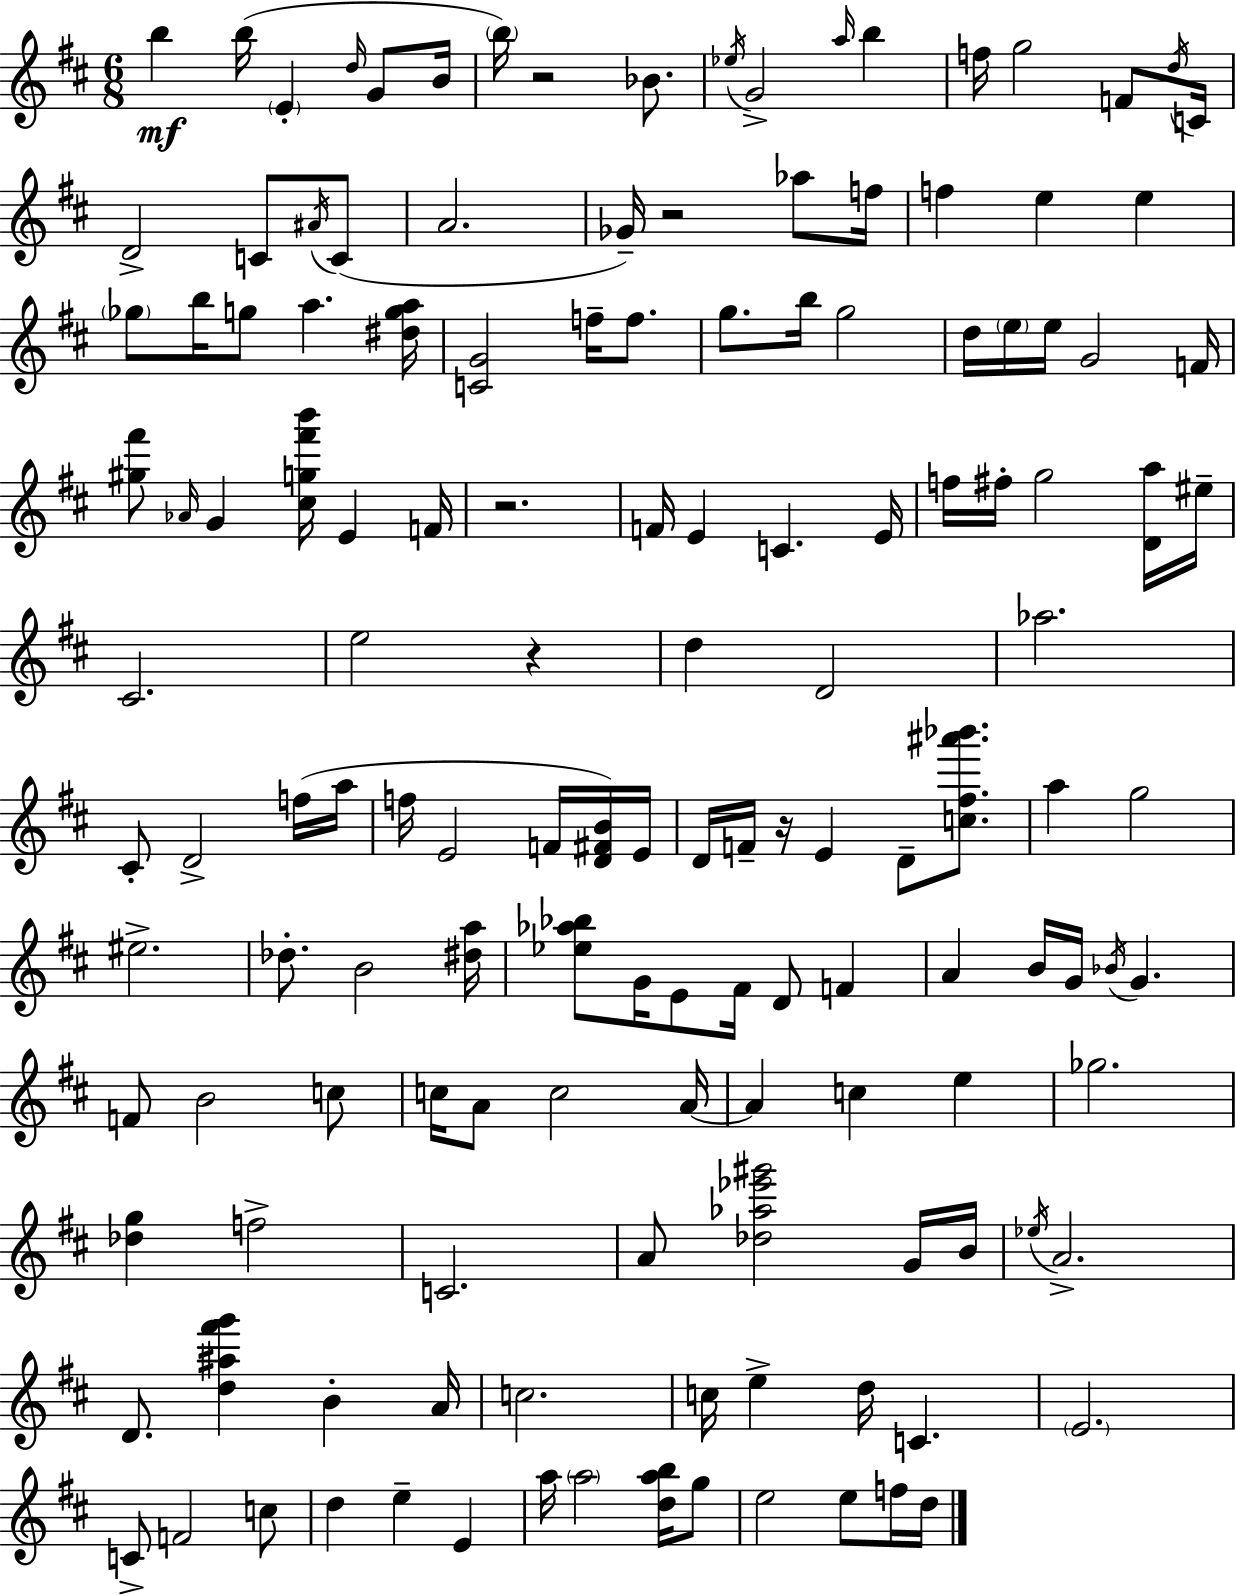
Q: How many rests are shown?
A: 5